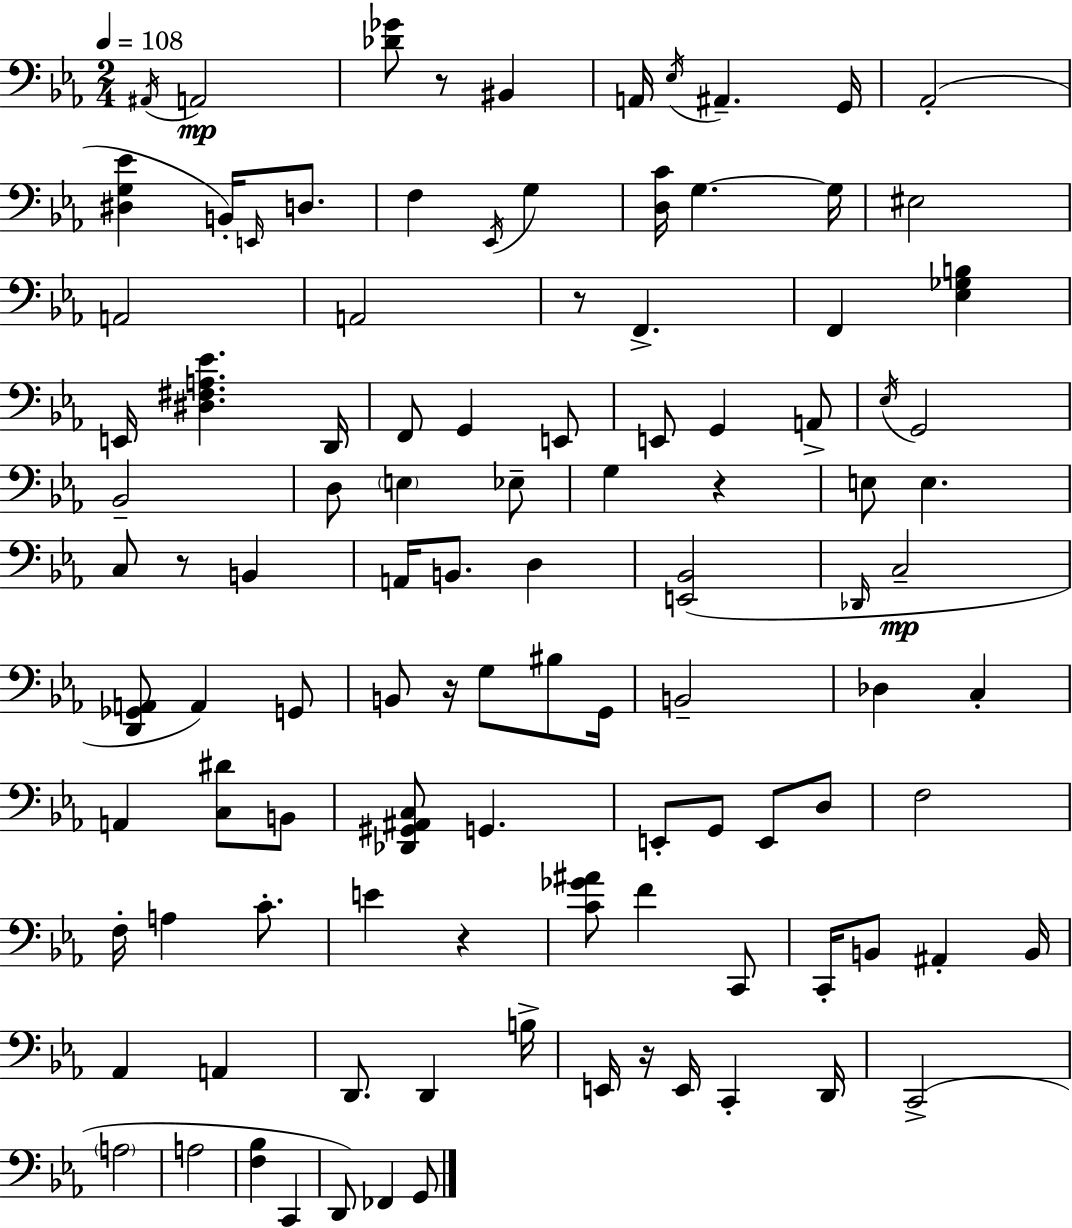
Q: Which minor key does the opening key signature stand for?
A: C minor